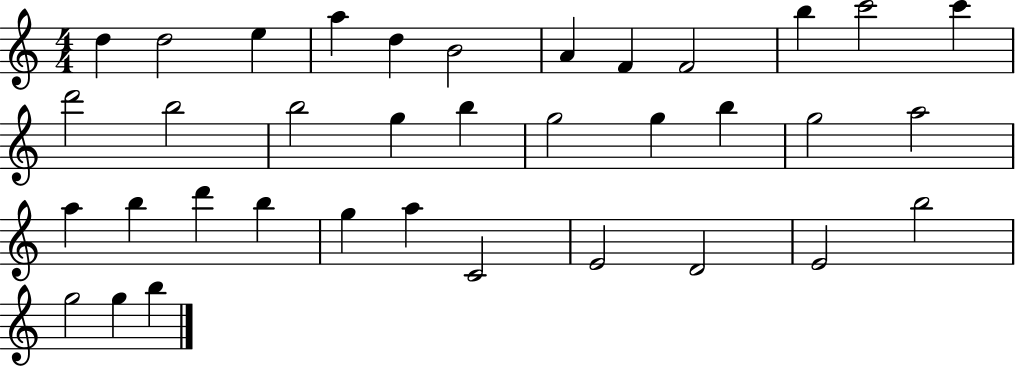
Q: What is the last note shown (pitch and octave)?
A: B5